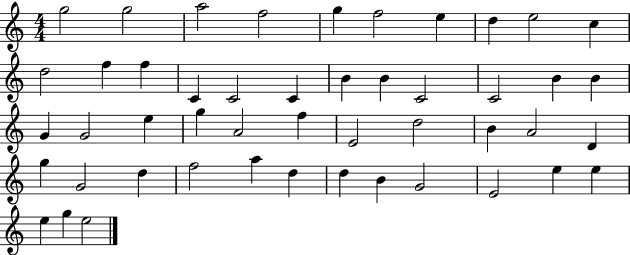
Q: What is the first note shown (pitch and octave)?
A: G5